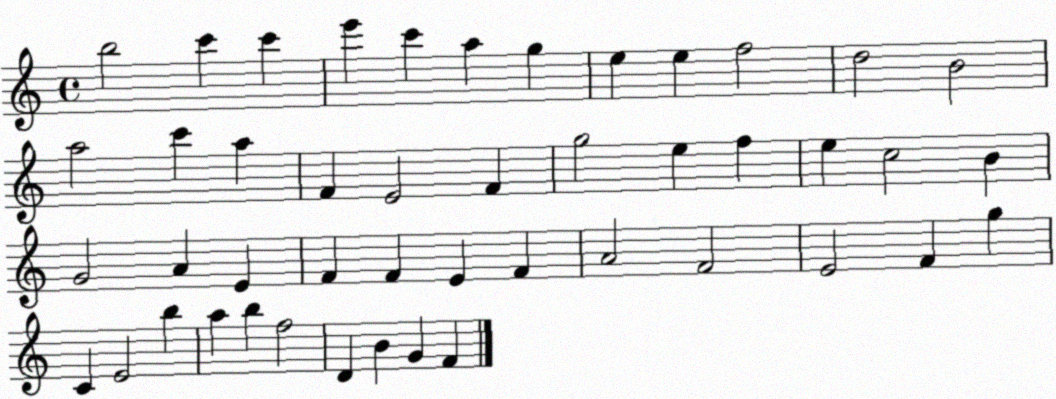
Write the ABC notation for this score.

X:1
T:
M:C
L:1/8
K:C
b4 c'2 c'2 | e'2 c'2 a2 g2 | e2 e2 f4 | d4 B4 |
a4 c'2 a2 | F2 E4 F2 | g4 e2 f2 | e2 c4 B2 |
G4 A2 E2 | F2 F2 E2 F2 | A4 F4 | E4 F2 g2 |
C2 E4 b2 | a2 b2 f4 | D2 B2 G2 F2 |]